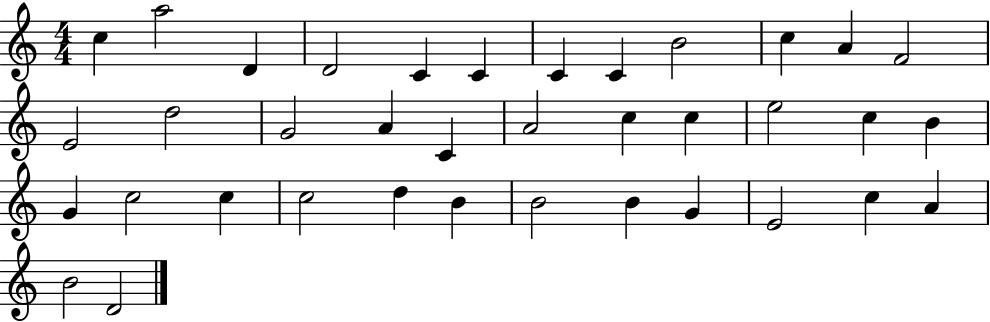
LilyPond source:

{
  \clef treble
  \numericTimeSignature
  \time 4/4
  \key c \major
  c''4 a''2 d'4 | d'2 c'4 c'4 | c'4 c'4 b'2 | c''4 a'4 f'2 | \break e'2 d''2 | g'2 a'4 c'4 | a'2 c''4 c''4 | e''2 c''4 b'4 | \break g'4 c''2 c''4 | c''2 d''4 b'4 | b'2 b'4 g'4 | e'2 c''4 a'4 | \break b'2 d'2 | \bar "|."
}